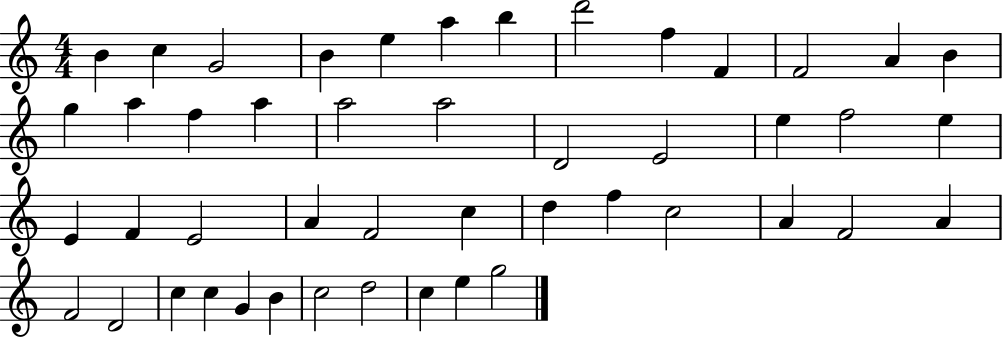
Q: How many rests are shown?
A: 0